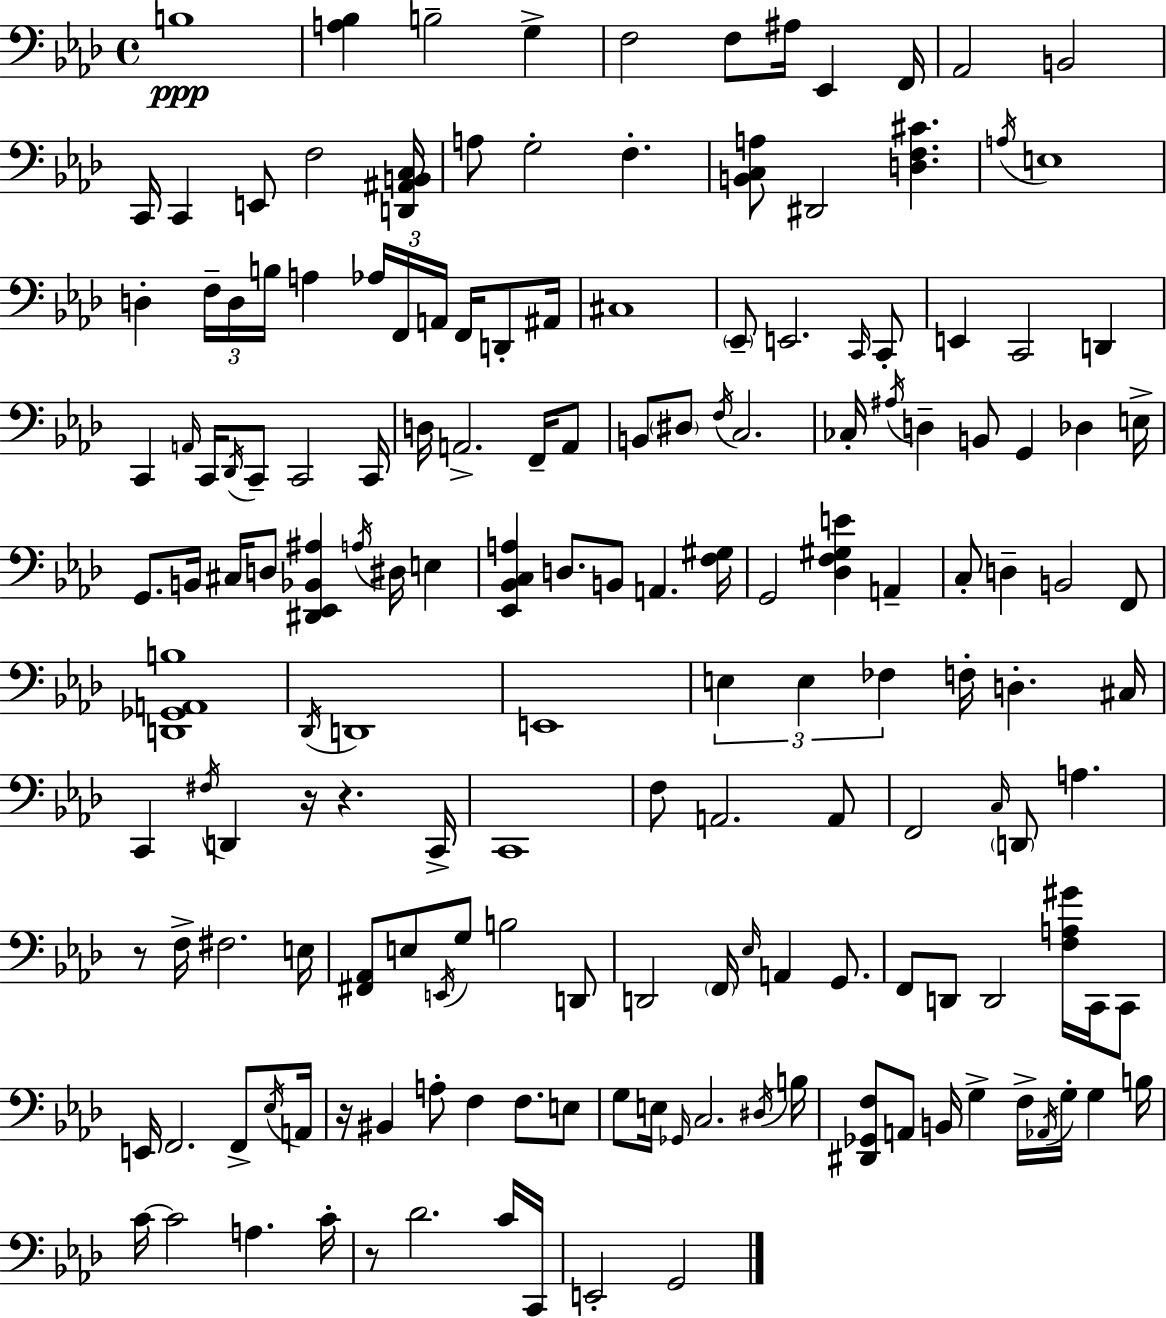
B3/w [A3,Bb3]/q B3/h G3/q F3/h F3/e A#3/s Eb2/q F2/s Ab2/h B2/h C2/s C2/q E2/e F3/h [D2,A#2,B2,C3]/s A3/e G3/h F3/q. [B2,C3,A3]/e D#2/h [D3,F3,C#4]/q. {A3/s} E3/w D3/q 3(F3/s D3/s B3/s) A3/q 3(Ab3/s F2/s A2/s) F2/s D2/e A#2/s C#3/w Eb2/e E2/h. {C2/s} C2/e E2/q C2/h D2/q C2/q {A2/s} C2/s {Db2/s} C2/e C2/h C2/s D3/s A2/h. F2/s A2/e B2/e D#3/e {F3/s} C3/h. Cb3/s {A#3/s} D3/q B2/e G2/q Db3/q E3/s G2/e. B2/s C#3/s D3/e [D#2,Eb2,Bb2,A#3]/q {A3/s} D#3/s E3/q [Eb2,Bb2,C3,A3]/q D3/e. B2/e A2/q. [F3,G#3]/s G2/h [Db3,F3,G#3,E4]/q A2/q C3/e D3/q B2/h F2/e [D2,Gb2,A2,B3]/w {Db2/s} D2/w E2/w 3(E3/q E3/q Fb3/q) F3/s D3/q. C#3/s C2/q {F#3/s} D2/q R/s R/q. C2/s C2/w F3/e A2/h. A2/e F2/h {C3/s} D2/e A3/q. R/e F3/s F#3/h. E3/s [F#2,Ab2]/e E3/e {E2/s} G3/e B3/h D2/e D2/h F2/s {Eb3/s} A2/q G2/e. F2/e D2/e D2/h [F3,A3,G#4]/s C2/s C2/e E2/s F2/h. F2/e {Eb3/s} A2/s R/s B#2/q A3/e F3/q F3/e. E3/e G3/e E3/s {Gb2/s} C3/h. {D#3/s} B3/s [D#2,Gb2,F3]/e A2/e B2/s G3/q F3/s {Ab2/s} G3/s G3/q B3/s C4/s C4/h A3/q. C4/s R/e Db4/h. C4/s C2/s E2/h G2/h